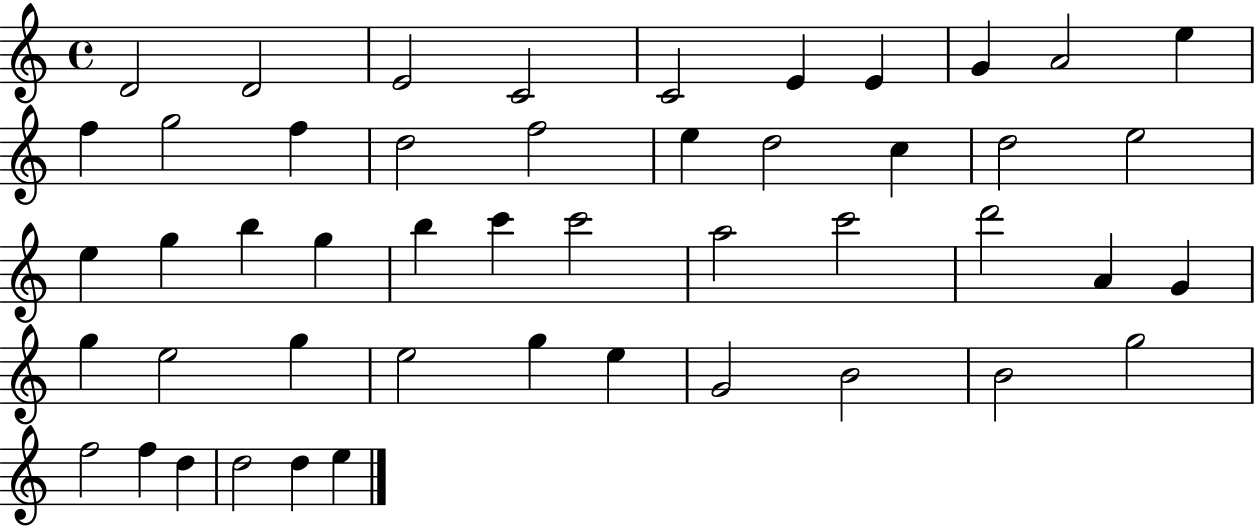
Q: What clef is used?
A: treble